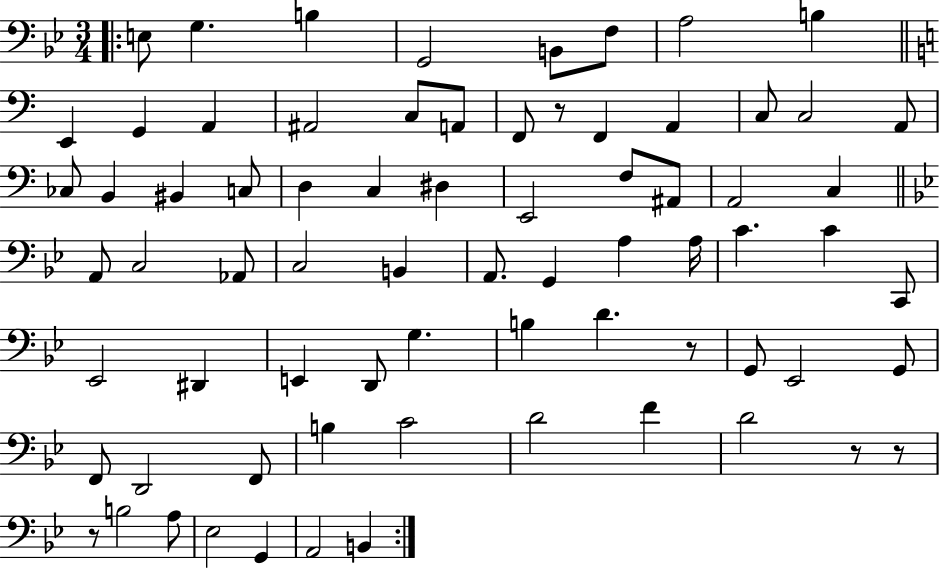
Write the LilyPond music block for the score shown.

{
  \clef bass
  \numericTimeSignature
  \time 3/4
  \key bes \major
  \repeat volta 2 { \bar ".|:" e8 g4. b4 | g,2 b,8 f8 | a2 b4 | \bar "||" \break \key c \major e,4 g,4 a,4 | ais,2 c8 a,8 | f,8 r8 f,4 a,4 | c8 c2 a,8 | \break ces8 b,4 bis,4 c8 | d4 c4 dis4 | e,2 f8 ais,8 | a,2 c4 | \break \bar "||" \break \key g \minor a,8 c2 aes,8 | c2 b,4 | a,8. g,4 a4 a16 | c'4. c'4 c,8 | \break ees,2 dis,4 | e,4 d,8 g4. | b4 d'4. r8 | g,8 ees,2 g,8 | \break f,8 d,2 f,8 | b4 c'2 | d'2 f'4 | d'2 r8 r8 | \break r8 b2 a8 | ees2 g,4 | a,2 b,4 | }
}